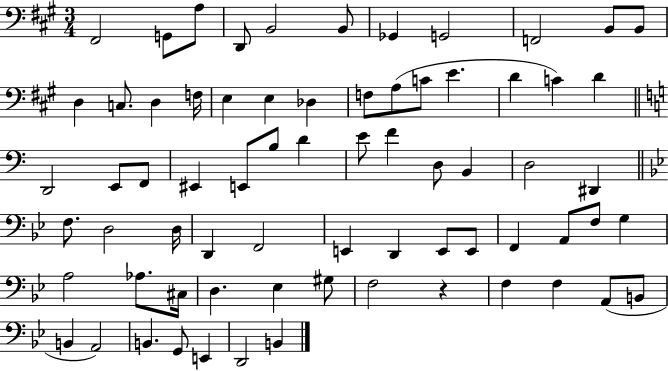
X:1
T:
M:3/4
L:1/8
K:A clef=bass
F,,4 =G,, A, | D,, B,,4 B,, | _G,,2 =G,,4 | =F,,4 B,, B,, |
D,2 =C,3/2 D,2 =F,/2 | E,2 E,2 _D,2 | =F, (A, =C E3 | D2 =C2) D2 ||
K:Am clef=bass
D,,4 E,, F,, | ^E,,2 =E,, B, D2 | E F2 D, B,,2 | D,4 ^D,,2 ||
K:Bb clef=bass
F,3/2 D,4 D,/2 | D,,2 F,,4 | =E,,2 D,,2 =E,, =E,, | F,,2 A,, F, G,2 |
A,4 _A,3/2 ^C,/2 | D,3 E,2 ^G, | F,4 z2 | F,2 F,2 (A,, =B,, |
=B,,2 A,,4) | =B,,3 G,, =E,,2 | D,,4 =B,,2 |]